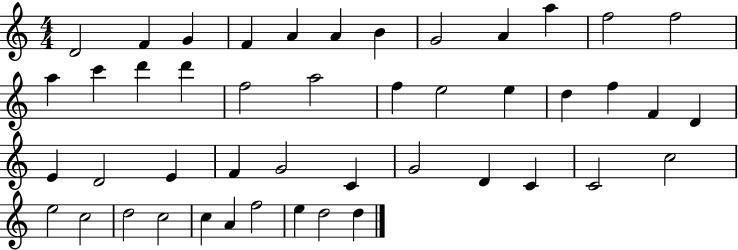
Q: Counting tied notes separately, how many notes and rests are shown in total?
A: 46